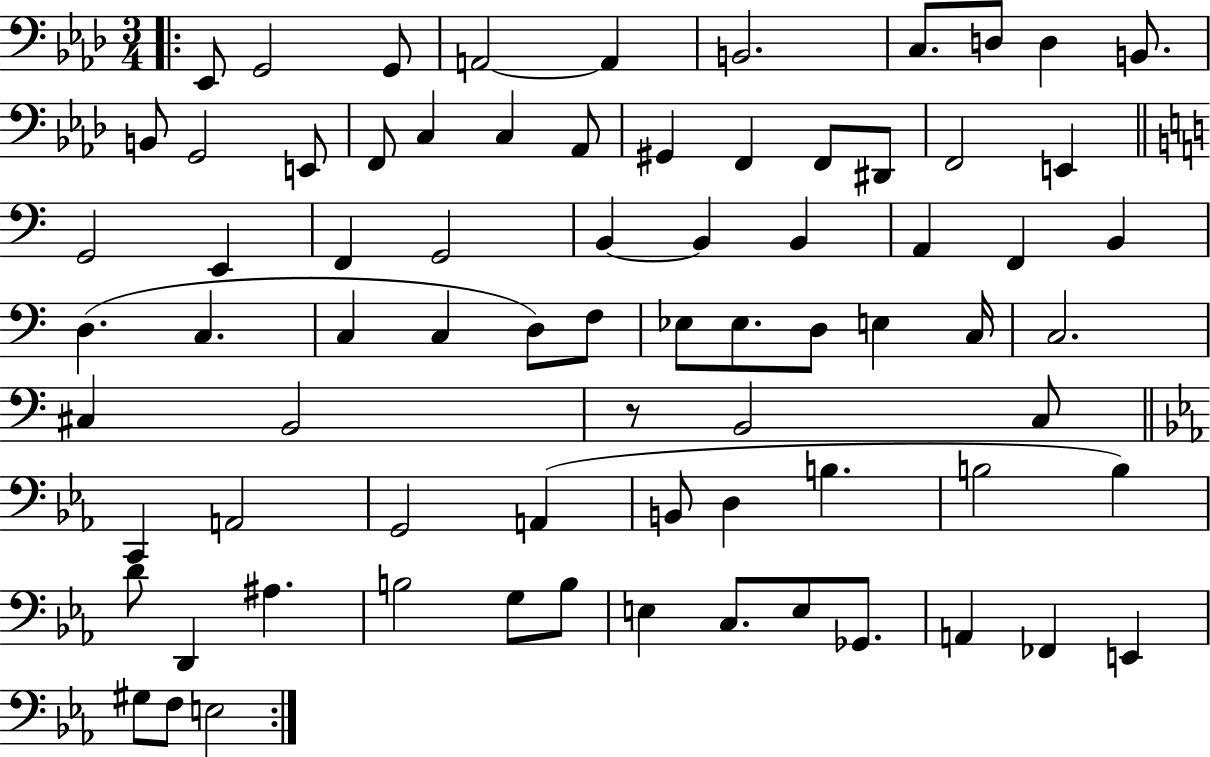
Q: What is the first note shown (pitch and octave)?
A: Eb2